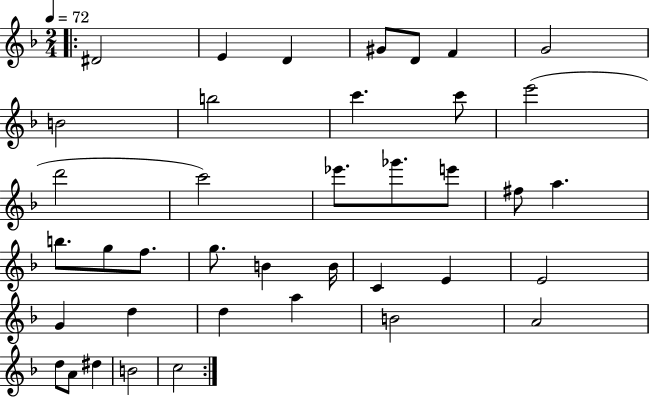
{
  \clef treble
  \numericTimeSignature
  \time 2/4
  \key f \major
  \tempo 4 = 72
  \repeat volta 2 { \bar ".|:" dis'2 | e'4 d'4 | gis'8 d'8 f'4 | g'2 | \break b'2 | b''2 | c'''4. c'''8 | e'''2( | \break d'''2 | c'''2) | ees'''8. ges'''8. e'''8 | fis''8 a''4. | \break b''8. g''8 f''8. | g''8. b'4 b'16 | c'4 e'4 | e'2 | \break g'4 d''4 | d''4 a''4 | b'2 | a'2 | \break d''8 a'8 dis''4 | b'2 | c''2 | }
}